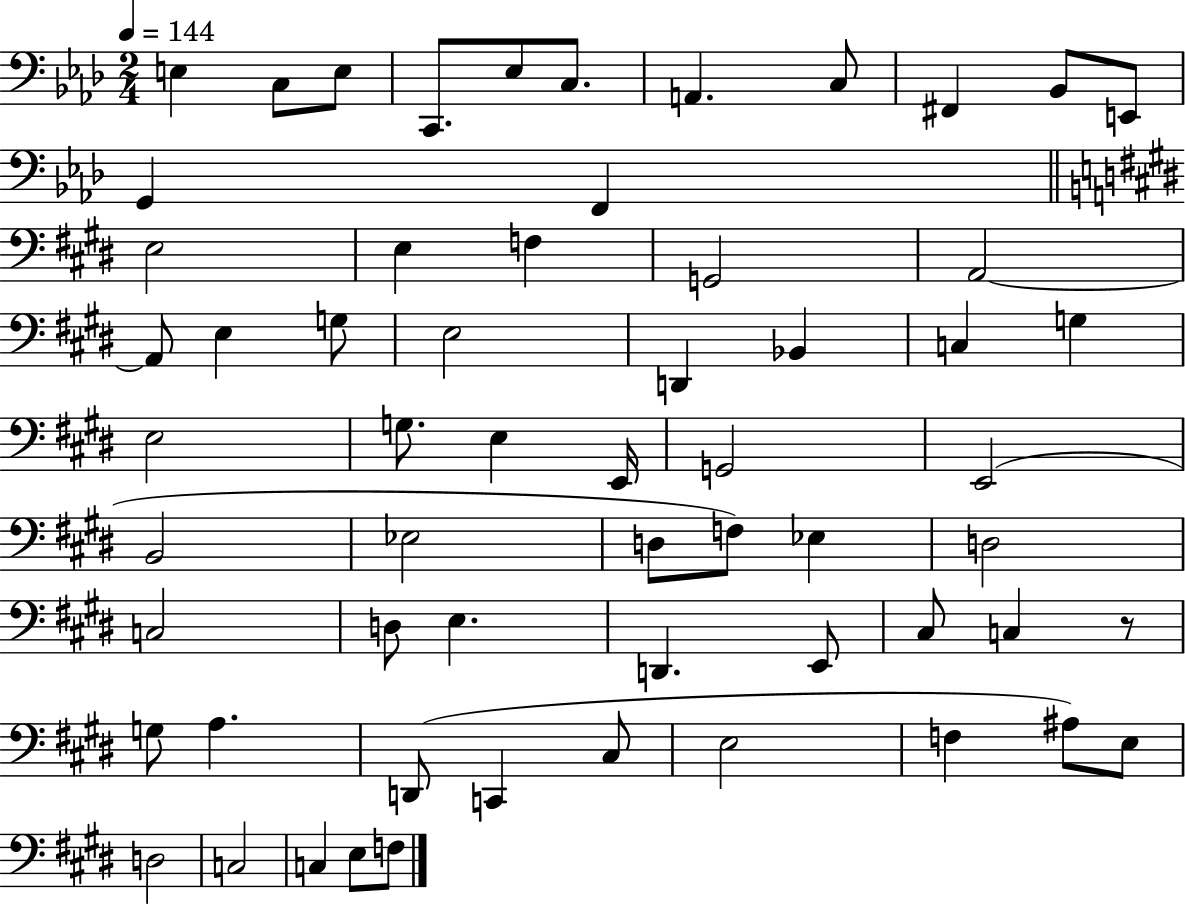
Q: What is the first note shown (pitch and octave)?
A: E3